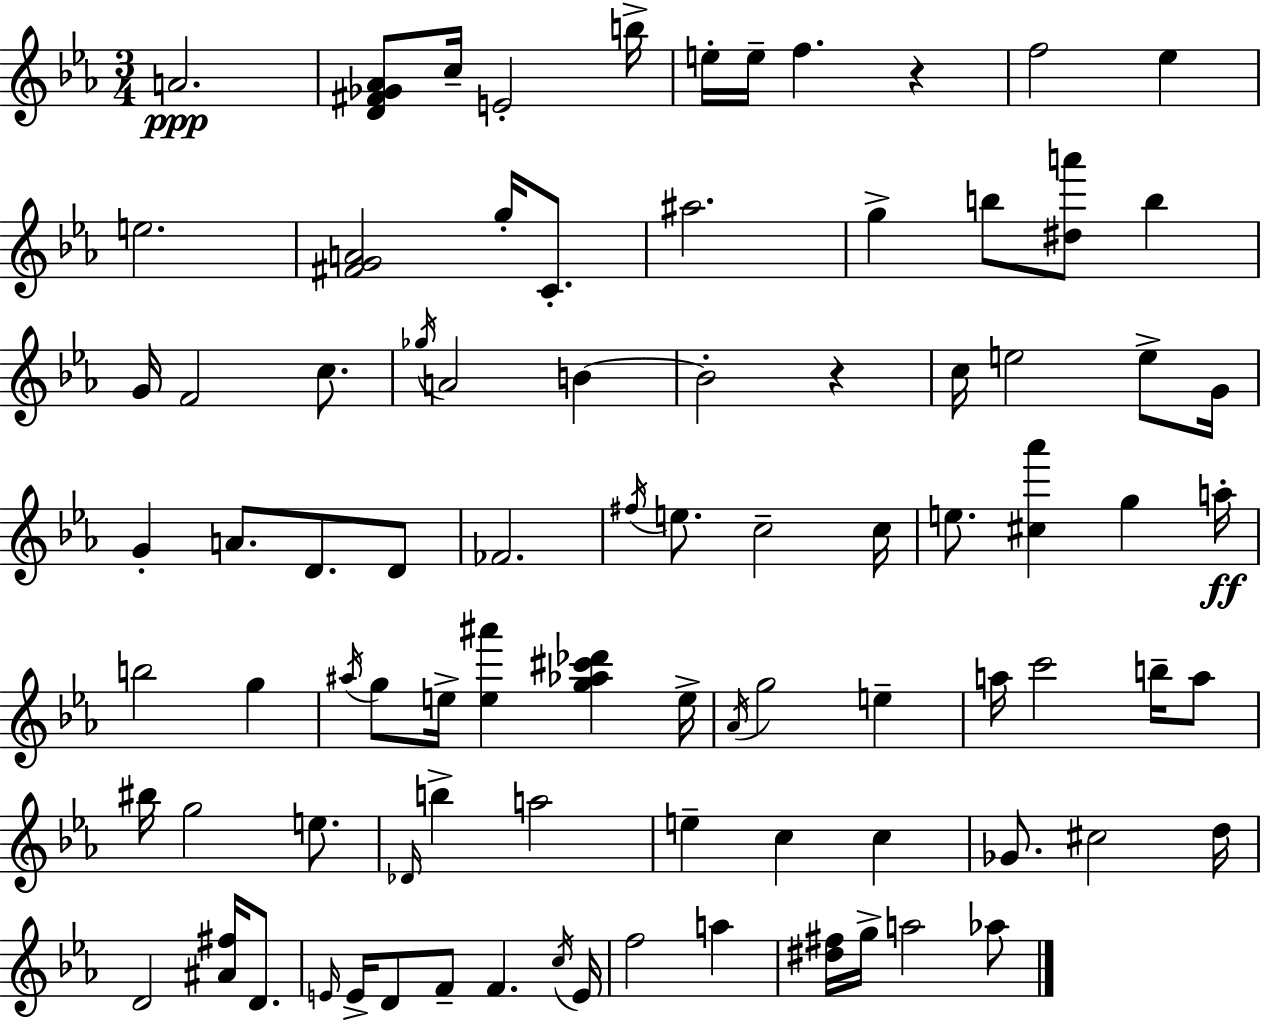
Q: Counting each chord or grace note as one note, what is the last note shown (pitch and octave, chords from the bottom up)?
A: Ab5